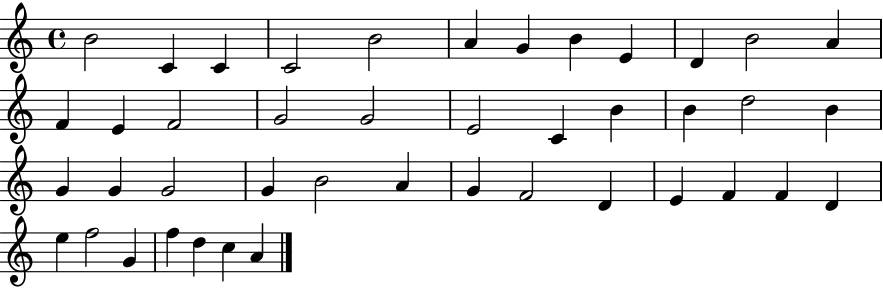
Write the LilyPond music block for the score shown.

{
  \clef treble
  \time 4/4
  \defaultTimeSignature
  \key c \major
  b'2 c'4 c'4 | c'2 b'2 | a'4 g'4 b'4 e'4 | d'4 b'2 a'4 | \break f'4 e'4 f'2 | g'2 g'2 | e'2 c'4 b'4 | b'4 d''2 b'4 | \break g'4 g'4 g'2 | g'4 b'2 a'4 | g'4 f'2 d'4 | e'4 f'4 f'4 d'4 | \break e''4 f''2 g'4 | f''4 d''4 c''4 a'4 | \bar "|."
}